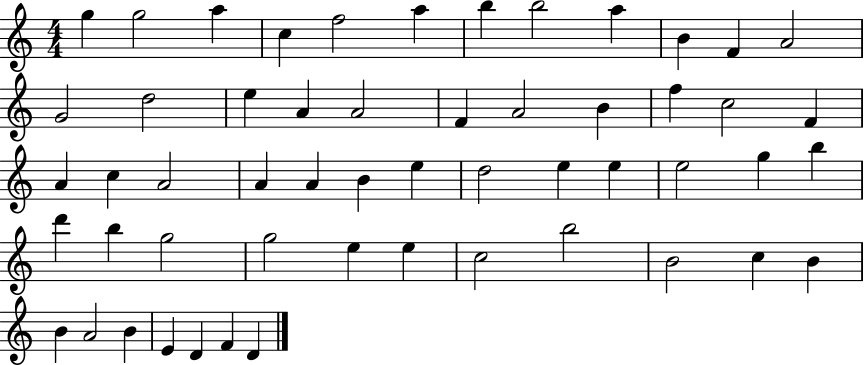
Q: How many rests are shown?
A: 0